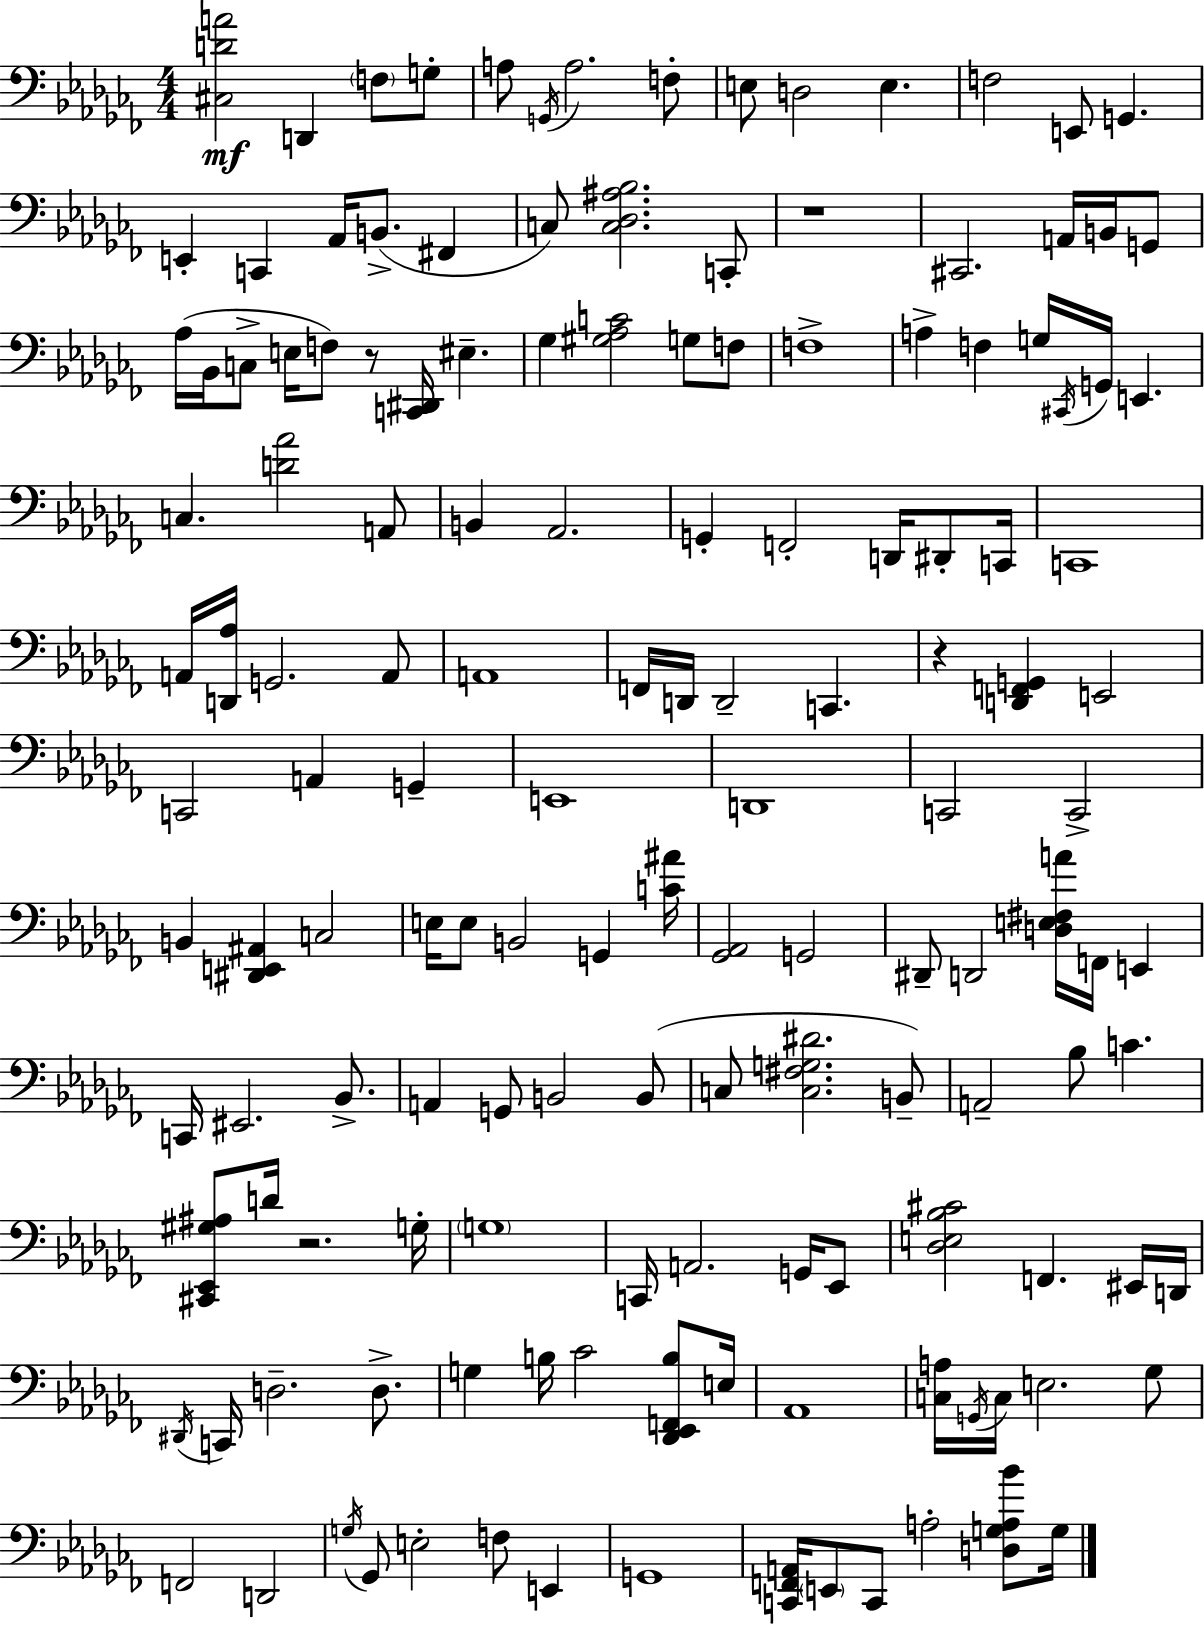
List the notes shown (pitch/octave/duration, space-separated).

[C#3,D4,A4]/h D2/q F3/e G3/e A3/e {G2/s} A3/h. F3/e E3/e D3/h E3/q. F3/h E2/e G2/q. E2/q C2/q Ab2/s B2/e. F#2/q C3/e [C3,Db3,A#3,Bb3]/h. C2/e R/w C#2/h. A2/s B2/s G2/e Ab3/s Bb2/s C3/e E3/s F3/e R/e [C2,D#2]/s E#3/q. Gb3/q [G#3,Ab3,C4]/h G3/e F3/e F3/w A3/q F3/q G3/s {C#2/s} G2/s E2/q. C3/q. [D4,Ab4]/h A2/e B2/q Ab2/h. G2/q F2/h D2/s D#2/e C2/s C2/w A2/s [D2,Ab3]/s G2/h. A2/e A2/w F2/s D2/s D2/h C2/q. R/q [D2,F2,G2]/q E2/h C2/h A2/q G2/q E2/w D2/w C2/h C2/h B2/q [D#2,E2,A#2]/q C3/h E3/s E3/e B2/h G2/q [C4,A#4]/s [Gb2,Ab2]/h G2/h D#2/e D2/h [D3,E3,F#3,A4]/s F2/s E2/q C2/s E#2/h. Bb2/e. A2/q G2/e B2/h B2/e C3/e [C3,F#3,G3,D#4]/h. B2/e A2/h Bb3/e C4/q. [C#2,Eb2,G#3,A#3]/e D4/s R/h. G3/s G3/w C2/s A2/h. G2/s Eb2/e [Db3,E3,Bb3,C#4]/h F2/q. E#2/s D2/s {D#2/s} C2/s D3/h. D3/e. G3/q B3/s Cb4/h [Db2,Eb2,F2,B3]/e E3/s Ab2/w [C3,A3]/s {G2/s} C3/s E3/h. Gb3/e F2/h D2/h {G3/s} Gb2/e E3/h F3/e E2/q G2/w [C2,F2,A2]/s E2/e C2/e A3/h [D3,G3,A3,Bb4]/e G3/s